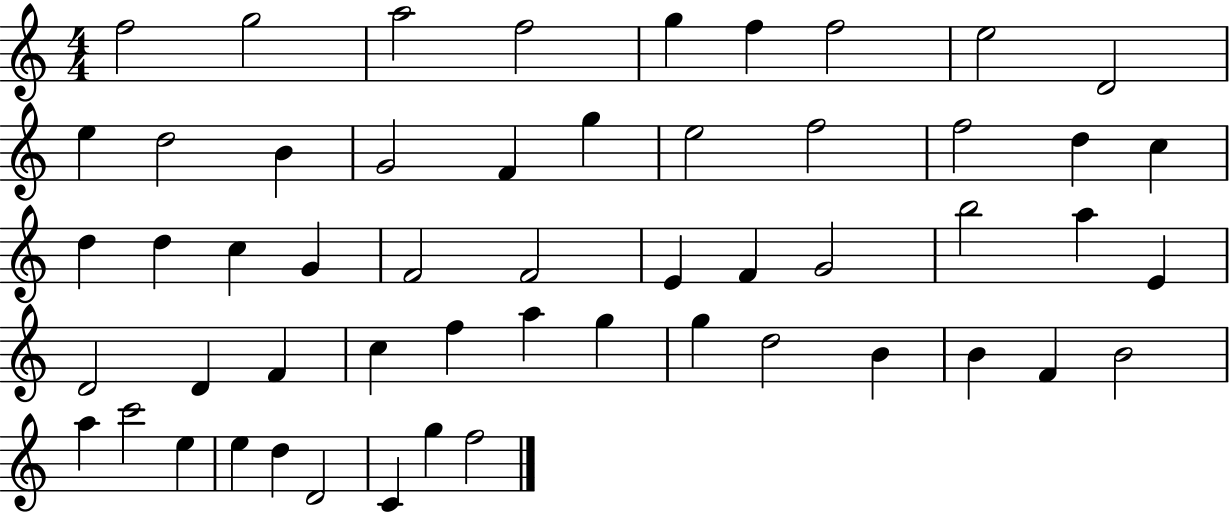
F5/h G5/h A5/h F5/h G5/q F5/q F5/h E5/h D4/h E5/q D5/h B4/q G4/h F4/q G5/q E5/h F5/h F5/h D5/q C5/q D5/q D5/q C5/q G4/q F4/h F4/h E4/q F4/q G4/h B5/h A5/q E4/q D4/h D4/q F4/q C5/q F5/q A5/q G5/q G5/q D5/h B4/q B4/q F4/q B4/h A5/q C6/h E5/q E5/q D5/q D4/h C4/q G5/q F5/h